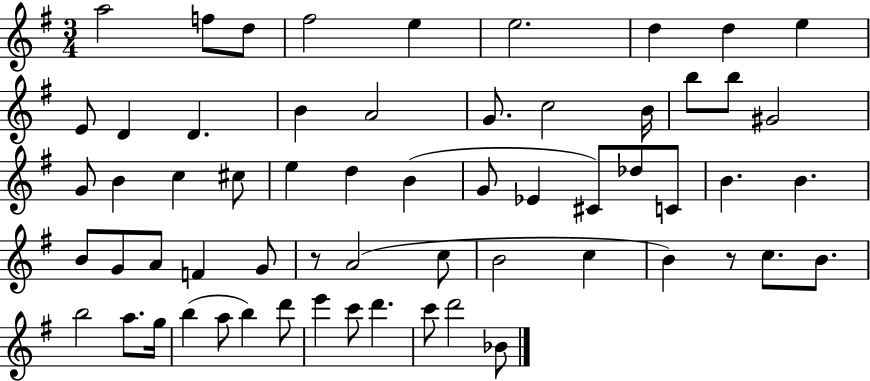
X:1
T:
M:3/4
L:1/8
K:G
a4 =f d | f4 e2 | e6 | d2 d2 e2 |
E D2 D3 | B2 A4 | G3/2 c4 B/2 | b b ^G4 |
G B2 c2 ^c | e2 d2 (B2 | G _E2 ^C) _d =C | B3 B3 |
B G A =F2 G | z (A4 c | B4 c2 | B2) z c3/2 B3/2 |
b4 a3/2 g/2 | (b2 a b2) d' | e'2 c' d'3 | c' d'4 _B |]